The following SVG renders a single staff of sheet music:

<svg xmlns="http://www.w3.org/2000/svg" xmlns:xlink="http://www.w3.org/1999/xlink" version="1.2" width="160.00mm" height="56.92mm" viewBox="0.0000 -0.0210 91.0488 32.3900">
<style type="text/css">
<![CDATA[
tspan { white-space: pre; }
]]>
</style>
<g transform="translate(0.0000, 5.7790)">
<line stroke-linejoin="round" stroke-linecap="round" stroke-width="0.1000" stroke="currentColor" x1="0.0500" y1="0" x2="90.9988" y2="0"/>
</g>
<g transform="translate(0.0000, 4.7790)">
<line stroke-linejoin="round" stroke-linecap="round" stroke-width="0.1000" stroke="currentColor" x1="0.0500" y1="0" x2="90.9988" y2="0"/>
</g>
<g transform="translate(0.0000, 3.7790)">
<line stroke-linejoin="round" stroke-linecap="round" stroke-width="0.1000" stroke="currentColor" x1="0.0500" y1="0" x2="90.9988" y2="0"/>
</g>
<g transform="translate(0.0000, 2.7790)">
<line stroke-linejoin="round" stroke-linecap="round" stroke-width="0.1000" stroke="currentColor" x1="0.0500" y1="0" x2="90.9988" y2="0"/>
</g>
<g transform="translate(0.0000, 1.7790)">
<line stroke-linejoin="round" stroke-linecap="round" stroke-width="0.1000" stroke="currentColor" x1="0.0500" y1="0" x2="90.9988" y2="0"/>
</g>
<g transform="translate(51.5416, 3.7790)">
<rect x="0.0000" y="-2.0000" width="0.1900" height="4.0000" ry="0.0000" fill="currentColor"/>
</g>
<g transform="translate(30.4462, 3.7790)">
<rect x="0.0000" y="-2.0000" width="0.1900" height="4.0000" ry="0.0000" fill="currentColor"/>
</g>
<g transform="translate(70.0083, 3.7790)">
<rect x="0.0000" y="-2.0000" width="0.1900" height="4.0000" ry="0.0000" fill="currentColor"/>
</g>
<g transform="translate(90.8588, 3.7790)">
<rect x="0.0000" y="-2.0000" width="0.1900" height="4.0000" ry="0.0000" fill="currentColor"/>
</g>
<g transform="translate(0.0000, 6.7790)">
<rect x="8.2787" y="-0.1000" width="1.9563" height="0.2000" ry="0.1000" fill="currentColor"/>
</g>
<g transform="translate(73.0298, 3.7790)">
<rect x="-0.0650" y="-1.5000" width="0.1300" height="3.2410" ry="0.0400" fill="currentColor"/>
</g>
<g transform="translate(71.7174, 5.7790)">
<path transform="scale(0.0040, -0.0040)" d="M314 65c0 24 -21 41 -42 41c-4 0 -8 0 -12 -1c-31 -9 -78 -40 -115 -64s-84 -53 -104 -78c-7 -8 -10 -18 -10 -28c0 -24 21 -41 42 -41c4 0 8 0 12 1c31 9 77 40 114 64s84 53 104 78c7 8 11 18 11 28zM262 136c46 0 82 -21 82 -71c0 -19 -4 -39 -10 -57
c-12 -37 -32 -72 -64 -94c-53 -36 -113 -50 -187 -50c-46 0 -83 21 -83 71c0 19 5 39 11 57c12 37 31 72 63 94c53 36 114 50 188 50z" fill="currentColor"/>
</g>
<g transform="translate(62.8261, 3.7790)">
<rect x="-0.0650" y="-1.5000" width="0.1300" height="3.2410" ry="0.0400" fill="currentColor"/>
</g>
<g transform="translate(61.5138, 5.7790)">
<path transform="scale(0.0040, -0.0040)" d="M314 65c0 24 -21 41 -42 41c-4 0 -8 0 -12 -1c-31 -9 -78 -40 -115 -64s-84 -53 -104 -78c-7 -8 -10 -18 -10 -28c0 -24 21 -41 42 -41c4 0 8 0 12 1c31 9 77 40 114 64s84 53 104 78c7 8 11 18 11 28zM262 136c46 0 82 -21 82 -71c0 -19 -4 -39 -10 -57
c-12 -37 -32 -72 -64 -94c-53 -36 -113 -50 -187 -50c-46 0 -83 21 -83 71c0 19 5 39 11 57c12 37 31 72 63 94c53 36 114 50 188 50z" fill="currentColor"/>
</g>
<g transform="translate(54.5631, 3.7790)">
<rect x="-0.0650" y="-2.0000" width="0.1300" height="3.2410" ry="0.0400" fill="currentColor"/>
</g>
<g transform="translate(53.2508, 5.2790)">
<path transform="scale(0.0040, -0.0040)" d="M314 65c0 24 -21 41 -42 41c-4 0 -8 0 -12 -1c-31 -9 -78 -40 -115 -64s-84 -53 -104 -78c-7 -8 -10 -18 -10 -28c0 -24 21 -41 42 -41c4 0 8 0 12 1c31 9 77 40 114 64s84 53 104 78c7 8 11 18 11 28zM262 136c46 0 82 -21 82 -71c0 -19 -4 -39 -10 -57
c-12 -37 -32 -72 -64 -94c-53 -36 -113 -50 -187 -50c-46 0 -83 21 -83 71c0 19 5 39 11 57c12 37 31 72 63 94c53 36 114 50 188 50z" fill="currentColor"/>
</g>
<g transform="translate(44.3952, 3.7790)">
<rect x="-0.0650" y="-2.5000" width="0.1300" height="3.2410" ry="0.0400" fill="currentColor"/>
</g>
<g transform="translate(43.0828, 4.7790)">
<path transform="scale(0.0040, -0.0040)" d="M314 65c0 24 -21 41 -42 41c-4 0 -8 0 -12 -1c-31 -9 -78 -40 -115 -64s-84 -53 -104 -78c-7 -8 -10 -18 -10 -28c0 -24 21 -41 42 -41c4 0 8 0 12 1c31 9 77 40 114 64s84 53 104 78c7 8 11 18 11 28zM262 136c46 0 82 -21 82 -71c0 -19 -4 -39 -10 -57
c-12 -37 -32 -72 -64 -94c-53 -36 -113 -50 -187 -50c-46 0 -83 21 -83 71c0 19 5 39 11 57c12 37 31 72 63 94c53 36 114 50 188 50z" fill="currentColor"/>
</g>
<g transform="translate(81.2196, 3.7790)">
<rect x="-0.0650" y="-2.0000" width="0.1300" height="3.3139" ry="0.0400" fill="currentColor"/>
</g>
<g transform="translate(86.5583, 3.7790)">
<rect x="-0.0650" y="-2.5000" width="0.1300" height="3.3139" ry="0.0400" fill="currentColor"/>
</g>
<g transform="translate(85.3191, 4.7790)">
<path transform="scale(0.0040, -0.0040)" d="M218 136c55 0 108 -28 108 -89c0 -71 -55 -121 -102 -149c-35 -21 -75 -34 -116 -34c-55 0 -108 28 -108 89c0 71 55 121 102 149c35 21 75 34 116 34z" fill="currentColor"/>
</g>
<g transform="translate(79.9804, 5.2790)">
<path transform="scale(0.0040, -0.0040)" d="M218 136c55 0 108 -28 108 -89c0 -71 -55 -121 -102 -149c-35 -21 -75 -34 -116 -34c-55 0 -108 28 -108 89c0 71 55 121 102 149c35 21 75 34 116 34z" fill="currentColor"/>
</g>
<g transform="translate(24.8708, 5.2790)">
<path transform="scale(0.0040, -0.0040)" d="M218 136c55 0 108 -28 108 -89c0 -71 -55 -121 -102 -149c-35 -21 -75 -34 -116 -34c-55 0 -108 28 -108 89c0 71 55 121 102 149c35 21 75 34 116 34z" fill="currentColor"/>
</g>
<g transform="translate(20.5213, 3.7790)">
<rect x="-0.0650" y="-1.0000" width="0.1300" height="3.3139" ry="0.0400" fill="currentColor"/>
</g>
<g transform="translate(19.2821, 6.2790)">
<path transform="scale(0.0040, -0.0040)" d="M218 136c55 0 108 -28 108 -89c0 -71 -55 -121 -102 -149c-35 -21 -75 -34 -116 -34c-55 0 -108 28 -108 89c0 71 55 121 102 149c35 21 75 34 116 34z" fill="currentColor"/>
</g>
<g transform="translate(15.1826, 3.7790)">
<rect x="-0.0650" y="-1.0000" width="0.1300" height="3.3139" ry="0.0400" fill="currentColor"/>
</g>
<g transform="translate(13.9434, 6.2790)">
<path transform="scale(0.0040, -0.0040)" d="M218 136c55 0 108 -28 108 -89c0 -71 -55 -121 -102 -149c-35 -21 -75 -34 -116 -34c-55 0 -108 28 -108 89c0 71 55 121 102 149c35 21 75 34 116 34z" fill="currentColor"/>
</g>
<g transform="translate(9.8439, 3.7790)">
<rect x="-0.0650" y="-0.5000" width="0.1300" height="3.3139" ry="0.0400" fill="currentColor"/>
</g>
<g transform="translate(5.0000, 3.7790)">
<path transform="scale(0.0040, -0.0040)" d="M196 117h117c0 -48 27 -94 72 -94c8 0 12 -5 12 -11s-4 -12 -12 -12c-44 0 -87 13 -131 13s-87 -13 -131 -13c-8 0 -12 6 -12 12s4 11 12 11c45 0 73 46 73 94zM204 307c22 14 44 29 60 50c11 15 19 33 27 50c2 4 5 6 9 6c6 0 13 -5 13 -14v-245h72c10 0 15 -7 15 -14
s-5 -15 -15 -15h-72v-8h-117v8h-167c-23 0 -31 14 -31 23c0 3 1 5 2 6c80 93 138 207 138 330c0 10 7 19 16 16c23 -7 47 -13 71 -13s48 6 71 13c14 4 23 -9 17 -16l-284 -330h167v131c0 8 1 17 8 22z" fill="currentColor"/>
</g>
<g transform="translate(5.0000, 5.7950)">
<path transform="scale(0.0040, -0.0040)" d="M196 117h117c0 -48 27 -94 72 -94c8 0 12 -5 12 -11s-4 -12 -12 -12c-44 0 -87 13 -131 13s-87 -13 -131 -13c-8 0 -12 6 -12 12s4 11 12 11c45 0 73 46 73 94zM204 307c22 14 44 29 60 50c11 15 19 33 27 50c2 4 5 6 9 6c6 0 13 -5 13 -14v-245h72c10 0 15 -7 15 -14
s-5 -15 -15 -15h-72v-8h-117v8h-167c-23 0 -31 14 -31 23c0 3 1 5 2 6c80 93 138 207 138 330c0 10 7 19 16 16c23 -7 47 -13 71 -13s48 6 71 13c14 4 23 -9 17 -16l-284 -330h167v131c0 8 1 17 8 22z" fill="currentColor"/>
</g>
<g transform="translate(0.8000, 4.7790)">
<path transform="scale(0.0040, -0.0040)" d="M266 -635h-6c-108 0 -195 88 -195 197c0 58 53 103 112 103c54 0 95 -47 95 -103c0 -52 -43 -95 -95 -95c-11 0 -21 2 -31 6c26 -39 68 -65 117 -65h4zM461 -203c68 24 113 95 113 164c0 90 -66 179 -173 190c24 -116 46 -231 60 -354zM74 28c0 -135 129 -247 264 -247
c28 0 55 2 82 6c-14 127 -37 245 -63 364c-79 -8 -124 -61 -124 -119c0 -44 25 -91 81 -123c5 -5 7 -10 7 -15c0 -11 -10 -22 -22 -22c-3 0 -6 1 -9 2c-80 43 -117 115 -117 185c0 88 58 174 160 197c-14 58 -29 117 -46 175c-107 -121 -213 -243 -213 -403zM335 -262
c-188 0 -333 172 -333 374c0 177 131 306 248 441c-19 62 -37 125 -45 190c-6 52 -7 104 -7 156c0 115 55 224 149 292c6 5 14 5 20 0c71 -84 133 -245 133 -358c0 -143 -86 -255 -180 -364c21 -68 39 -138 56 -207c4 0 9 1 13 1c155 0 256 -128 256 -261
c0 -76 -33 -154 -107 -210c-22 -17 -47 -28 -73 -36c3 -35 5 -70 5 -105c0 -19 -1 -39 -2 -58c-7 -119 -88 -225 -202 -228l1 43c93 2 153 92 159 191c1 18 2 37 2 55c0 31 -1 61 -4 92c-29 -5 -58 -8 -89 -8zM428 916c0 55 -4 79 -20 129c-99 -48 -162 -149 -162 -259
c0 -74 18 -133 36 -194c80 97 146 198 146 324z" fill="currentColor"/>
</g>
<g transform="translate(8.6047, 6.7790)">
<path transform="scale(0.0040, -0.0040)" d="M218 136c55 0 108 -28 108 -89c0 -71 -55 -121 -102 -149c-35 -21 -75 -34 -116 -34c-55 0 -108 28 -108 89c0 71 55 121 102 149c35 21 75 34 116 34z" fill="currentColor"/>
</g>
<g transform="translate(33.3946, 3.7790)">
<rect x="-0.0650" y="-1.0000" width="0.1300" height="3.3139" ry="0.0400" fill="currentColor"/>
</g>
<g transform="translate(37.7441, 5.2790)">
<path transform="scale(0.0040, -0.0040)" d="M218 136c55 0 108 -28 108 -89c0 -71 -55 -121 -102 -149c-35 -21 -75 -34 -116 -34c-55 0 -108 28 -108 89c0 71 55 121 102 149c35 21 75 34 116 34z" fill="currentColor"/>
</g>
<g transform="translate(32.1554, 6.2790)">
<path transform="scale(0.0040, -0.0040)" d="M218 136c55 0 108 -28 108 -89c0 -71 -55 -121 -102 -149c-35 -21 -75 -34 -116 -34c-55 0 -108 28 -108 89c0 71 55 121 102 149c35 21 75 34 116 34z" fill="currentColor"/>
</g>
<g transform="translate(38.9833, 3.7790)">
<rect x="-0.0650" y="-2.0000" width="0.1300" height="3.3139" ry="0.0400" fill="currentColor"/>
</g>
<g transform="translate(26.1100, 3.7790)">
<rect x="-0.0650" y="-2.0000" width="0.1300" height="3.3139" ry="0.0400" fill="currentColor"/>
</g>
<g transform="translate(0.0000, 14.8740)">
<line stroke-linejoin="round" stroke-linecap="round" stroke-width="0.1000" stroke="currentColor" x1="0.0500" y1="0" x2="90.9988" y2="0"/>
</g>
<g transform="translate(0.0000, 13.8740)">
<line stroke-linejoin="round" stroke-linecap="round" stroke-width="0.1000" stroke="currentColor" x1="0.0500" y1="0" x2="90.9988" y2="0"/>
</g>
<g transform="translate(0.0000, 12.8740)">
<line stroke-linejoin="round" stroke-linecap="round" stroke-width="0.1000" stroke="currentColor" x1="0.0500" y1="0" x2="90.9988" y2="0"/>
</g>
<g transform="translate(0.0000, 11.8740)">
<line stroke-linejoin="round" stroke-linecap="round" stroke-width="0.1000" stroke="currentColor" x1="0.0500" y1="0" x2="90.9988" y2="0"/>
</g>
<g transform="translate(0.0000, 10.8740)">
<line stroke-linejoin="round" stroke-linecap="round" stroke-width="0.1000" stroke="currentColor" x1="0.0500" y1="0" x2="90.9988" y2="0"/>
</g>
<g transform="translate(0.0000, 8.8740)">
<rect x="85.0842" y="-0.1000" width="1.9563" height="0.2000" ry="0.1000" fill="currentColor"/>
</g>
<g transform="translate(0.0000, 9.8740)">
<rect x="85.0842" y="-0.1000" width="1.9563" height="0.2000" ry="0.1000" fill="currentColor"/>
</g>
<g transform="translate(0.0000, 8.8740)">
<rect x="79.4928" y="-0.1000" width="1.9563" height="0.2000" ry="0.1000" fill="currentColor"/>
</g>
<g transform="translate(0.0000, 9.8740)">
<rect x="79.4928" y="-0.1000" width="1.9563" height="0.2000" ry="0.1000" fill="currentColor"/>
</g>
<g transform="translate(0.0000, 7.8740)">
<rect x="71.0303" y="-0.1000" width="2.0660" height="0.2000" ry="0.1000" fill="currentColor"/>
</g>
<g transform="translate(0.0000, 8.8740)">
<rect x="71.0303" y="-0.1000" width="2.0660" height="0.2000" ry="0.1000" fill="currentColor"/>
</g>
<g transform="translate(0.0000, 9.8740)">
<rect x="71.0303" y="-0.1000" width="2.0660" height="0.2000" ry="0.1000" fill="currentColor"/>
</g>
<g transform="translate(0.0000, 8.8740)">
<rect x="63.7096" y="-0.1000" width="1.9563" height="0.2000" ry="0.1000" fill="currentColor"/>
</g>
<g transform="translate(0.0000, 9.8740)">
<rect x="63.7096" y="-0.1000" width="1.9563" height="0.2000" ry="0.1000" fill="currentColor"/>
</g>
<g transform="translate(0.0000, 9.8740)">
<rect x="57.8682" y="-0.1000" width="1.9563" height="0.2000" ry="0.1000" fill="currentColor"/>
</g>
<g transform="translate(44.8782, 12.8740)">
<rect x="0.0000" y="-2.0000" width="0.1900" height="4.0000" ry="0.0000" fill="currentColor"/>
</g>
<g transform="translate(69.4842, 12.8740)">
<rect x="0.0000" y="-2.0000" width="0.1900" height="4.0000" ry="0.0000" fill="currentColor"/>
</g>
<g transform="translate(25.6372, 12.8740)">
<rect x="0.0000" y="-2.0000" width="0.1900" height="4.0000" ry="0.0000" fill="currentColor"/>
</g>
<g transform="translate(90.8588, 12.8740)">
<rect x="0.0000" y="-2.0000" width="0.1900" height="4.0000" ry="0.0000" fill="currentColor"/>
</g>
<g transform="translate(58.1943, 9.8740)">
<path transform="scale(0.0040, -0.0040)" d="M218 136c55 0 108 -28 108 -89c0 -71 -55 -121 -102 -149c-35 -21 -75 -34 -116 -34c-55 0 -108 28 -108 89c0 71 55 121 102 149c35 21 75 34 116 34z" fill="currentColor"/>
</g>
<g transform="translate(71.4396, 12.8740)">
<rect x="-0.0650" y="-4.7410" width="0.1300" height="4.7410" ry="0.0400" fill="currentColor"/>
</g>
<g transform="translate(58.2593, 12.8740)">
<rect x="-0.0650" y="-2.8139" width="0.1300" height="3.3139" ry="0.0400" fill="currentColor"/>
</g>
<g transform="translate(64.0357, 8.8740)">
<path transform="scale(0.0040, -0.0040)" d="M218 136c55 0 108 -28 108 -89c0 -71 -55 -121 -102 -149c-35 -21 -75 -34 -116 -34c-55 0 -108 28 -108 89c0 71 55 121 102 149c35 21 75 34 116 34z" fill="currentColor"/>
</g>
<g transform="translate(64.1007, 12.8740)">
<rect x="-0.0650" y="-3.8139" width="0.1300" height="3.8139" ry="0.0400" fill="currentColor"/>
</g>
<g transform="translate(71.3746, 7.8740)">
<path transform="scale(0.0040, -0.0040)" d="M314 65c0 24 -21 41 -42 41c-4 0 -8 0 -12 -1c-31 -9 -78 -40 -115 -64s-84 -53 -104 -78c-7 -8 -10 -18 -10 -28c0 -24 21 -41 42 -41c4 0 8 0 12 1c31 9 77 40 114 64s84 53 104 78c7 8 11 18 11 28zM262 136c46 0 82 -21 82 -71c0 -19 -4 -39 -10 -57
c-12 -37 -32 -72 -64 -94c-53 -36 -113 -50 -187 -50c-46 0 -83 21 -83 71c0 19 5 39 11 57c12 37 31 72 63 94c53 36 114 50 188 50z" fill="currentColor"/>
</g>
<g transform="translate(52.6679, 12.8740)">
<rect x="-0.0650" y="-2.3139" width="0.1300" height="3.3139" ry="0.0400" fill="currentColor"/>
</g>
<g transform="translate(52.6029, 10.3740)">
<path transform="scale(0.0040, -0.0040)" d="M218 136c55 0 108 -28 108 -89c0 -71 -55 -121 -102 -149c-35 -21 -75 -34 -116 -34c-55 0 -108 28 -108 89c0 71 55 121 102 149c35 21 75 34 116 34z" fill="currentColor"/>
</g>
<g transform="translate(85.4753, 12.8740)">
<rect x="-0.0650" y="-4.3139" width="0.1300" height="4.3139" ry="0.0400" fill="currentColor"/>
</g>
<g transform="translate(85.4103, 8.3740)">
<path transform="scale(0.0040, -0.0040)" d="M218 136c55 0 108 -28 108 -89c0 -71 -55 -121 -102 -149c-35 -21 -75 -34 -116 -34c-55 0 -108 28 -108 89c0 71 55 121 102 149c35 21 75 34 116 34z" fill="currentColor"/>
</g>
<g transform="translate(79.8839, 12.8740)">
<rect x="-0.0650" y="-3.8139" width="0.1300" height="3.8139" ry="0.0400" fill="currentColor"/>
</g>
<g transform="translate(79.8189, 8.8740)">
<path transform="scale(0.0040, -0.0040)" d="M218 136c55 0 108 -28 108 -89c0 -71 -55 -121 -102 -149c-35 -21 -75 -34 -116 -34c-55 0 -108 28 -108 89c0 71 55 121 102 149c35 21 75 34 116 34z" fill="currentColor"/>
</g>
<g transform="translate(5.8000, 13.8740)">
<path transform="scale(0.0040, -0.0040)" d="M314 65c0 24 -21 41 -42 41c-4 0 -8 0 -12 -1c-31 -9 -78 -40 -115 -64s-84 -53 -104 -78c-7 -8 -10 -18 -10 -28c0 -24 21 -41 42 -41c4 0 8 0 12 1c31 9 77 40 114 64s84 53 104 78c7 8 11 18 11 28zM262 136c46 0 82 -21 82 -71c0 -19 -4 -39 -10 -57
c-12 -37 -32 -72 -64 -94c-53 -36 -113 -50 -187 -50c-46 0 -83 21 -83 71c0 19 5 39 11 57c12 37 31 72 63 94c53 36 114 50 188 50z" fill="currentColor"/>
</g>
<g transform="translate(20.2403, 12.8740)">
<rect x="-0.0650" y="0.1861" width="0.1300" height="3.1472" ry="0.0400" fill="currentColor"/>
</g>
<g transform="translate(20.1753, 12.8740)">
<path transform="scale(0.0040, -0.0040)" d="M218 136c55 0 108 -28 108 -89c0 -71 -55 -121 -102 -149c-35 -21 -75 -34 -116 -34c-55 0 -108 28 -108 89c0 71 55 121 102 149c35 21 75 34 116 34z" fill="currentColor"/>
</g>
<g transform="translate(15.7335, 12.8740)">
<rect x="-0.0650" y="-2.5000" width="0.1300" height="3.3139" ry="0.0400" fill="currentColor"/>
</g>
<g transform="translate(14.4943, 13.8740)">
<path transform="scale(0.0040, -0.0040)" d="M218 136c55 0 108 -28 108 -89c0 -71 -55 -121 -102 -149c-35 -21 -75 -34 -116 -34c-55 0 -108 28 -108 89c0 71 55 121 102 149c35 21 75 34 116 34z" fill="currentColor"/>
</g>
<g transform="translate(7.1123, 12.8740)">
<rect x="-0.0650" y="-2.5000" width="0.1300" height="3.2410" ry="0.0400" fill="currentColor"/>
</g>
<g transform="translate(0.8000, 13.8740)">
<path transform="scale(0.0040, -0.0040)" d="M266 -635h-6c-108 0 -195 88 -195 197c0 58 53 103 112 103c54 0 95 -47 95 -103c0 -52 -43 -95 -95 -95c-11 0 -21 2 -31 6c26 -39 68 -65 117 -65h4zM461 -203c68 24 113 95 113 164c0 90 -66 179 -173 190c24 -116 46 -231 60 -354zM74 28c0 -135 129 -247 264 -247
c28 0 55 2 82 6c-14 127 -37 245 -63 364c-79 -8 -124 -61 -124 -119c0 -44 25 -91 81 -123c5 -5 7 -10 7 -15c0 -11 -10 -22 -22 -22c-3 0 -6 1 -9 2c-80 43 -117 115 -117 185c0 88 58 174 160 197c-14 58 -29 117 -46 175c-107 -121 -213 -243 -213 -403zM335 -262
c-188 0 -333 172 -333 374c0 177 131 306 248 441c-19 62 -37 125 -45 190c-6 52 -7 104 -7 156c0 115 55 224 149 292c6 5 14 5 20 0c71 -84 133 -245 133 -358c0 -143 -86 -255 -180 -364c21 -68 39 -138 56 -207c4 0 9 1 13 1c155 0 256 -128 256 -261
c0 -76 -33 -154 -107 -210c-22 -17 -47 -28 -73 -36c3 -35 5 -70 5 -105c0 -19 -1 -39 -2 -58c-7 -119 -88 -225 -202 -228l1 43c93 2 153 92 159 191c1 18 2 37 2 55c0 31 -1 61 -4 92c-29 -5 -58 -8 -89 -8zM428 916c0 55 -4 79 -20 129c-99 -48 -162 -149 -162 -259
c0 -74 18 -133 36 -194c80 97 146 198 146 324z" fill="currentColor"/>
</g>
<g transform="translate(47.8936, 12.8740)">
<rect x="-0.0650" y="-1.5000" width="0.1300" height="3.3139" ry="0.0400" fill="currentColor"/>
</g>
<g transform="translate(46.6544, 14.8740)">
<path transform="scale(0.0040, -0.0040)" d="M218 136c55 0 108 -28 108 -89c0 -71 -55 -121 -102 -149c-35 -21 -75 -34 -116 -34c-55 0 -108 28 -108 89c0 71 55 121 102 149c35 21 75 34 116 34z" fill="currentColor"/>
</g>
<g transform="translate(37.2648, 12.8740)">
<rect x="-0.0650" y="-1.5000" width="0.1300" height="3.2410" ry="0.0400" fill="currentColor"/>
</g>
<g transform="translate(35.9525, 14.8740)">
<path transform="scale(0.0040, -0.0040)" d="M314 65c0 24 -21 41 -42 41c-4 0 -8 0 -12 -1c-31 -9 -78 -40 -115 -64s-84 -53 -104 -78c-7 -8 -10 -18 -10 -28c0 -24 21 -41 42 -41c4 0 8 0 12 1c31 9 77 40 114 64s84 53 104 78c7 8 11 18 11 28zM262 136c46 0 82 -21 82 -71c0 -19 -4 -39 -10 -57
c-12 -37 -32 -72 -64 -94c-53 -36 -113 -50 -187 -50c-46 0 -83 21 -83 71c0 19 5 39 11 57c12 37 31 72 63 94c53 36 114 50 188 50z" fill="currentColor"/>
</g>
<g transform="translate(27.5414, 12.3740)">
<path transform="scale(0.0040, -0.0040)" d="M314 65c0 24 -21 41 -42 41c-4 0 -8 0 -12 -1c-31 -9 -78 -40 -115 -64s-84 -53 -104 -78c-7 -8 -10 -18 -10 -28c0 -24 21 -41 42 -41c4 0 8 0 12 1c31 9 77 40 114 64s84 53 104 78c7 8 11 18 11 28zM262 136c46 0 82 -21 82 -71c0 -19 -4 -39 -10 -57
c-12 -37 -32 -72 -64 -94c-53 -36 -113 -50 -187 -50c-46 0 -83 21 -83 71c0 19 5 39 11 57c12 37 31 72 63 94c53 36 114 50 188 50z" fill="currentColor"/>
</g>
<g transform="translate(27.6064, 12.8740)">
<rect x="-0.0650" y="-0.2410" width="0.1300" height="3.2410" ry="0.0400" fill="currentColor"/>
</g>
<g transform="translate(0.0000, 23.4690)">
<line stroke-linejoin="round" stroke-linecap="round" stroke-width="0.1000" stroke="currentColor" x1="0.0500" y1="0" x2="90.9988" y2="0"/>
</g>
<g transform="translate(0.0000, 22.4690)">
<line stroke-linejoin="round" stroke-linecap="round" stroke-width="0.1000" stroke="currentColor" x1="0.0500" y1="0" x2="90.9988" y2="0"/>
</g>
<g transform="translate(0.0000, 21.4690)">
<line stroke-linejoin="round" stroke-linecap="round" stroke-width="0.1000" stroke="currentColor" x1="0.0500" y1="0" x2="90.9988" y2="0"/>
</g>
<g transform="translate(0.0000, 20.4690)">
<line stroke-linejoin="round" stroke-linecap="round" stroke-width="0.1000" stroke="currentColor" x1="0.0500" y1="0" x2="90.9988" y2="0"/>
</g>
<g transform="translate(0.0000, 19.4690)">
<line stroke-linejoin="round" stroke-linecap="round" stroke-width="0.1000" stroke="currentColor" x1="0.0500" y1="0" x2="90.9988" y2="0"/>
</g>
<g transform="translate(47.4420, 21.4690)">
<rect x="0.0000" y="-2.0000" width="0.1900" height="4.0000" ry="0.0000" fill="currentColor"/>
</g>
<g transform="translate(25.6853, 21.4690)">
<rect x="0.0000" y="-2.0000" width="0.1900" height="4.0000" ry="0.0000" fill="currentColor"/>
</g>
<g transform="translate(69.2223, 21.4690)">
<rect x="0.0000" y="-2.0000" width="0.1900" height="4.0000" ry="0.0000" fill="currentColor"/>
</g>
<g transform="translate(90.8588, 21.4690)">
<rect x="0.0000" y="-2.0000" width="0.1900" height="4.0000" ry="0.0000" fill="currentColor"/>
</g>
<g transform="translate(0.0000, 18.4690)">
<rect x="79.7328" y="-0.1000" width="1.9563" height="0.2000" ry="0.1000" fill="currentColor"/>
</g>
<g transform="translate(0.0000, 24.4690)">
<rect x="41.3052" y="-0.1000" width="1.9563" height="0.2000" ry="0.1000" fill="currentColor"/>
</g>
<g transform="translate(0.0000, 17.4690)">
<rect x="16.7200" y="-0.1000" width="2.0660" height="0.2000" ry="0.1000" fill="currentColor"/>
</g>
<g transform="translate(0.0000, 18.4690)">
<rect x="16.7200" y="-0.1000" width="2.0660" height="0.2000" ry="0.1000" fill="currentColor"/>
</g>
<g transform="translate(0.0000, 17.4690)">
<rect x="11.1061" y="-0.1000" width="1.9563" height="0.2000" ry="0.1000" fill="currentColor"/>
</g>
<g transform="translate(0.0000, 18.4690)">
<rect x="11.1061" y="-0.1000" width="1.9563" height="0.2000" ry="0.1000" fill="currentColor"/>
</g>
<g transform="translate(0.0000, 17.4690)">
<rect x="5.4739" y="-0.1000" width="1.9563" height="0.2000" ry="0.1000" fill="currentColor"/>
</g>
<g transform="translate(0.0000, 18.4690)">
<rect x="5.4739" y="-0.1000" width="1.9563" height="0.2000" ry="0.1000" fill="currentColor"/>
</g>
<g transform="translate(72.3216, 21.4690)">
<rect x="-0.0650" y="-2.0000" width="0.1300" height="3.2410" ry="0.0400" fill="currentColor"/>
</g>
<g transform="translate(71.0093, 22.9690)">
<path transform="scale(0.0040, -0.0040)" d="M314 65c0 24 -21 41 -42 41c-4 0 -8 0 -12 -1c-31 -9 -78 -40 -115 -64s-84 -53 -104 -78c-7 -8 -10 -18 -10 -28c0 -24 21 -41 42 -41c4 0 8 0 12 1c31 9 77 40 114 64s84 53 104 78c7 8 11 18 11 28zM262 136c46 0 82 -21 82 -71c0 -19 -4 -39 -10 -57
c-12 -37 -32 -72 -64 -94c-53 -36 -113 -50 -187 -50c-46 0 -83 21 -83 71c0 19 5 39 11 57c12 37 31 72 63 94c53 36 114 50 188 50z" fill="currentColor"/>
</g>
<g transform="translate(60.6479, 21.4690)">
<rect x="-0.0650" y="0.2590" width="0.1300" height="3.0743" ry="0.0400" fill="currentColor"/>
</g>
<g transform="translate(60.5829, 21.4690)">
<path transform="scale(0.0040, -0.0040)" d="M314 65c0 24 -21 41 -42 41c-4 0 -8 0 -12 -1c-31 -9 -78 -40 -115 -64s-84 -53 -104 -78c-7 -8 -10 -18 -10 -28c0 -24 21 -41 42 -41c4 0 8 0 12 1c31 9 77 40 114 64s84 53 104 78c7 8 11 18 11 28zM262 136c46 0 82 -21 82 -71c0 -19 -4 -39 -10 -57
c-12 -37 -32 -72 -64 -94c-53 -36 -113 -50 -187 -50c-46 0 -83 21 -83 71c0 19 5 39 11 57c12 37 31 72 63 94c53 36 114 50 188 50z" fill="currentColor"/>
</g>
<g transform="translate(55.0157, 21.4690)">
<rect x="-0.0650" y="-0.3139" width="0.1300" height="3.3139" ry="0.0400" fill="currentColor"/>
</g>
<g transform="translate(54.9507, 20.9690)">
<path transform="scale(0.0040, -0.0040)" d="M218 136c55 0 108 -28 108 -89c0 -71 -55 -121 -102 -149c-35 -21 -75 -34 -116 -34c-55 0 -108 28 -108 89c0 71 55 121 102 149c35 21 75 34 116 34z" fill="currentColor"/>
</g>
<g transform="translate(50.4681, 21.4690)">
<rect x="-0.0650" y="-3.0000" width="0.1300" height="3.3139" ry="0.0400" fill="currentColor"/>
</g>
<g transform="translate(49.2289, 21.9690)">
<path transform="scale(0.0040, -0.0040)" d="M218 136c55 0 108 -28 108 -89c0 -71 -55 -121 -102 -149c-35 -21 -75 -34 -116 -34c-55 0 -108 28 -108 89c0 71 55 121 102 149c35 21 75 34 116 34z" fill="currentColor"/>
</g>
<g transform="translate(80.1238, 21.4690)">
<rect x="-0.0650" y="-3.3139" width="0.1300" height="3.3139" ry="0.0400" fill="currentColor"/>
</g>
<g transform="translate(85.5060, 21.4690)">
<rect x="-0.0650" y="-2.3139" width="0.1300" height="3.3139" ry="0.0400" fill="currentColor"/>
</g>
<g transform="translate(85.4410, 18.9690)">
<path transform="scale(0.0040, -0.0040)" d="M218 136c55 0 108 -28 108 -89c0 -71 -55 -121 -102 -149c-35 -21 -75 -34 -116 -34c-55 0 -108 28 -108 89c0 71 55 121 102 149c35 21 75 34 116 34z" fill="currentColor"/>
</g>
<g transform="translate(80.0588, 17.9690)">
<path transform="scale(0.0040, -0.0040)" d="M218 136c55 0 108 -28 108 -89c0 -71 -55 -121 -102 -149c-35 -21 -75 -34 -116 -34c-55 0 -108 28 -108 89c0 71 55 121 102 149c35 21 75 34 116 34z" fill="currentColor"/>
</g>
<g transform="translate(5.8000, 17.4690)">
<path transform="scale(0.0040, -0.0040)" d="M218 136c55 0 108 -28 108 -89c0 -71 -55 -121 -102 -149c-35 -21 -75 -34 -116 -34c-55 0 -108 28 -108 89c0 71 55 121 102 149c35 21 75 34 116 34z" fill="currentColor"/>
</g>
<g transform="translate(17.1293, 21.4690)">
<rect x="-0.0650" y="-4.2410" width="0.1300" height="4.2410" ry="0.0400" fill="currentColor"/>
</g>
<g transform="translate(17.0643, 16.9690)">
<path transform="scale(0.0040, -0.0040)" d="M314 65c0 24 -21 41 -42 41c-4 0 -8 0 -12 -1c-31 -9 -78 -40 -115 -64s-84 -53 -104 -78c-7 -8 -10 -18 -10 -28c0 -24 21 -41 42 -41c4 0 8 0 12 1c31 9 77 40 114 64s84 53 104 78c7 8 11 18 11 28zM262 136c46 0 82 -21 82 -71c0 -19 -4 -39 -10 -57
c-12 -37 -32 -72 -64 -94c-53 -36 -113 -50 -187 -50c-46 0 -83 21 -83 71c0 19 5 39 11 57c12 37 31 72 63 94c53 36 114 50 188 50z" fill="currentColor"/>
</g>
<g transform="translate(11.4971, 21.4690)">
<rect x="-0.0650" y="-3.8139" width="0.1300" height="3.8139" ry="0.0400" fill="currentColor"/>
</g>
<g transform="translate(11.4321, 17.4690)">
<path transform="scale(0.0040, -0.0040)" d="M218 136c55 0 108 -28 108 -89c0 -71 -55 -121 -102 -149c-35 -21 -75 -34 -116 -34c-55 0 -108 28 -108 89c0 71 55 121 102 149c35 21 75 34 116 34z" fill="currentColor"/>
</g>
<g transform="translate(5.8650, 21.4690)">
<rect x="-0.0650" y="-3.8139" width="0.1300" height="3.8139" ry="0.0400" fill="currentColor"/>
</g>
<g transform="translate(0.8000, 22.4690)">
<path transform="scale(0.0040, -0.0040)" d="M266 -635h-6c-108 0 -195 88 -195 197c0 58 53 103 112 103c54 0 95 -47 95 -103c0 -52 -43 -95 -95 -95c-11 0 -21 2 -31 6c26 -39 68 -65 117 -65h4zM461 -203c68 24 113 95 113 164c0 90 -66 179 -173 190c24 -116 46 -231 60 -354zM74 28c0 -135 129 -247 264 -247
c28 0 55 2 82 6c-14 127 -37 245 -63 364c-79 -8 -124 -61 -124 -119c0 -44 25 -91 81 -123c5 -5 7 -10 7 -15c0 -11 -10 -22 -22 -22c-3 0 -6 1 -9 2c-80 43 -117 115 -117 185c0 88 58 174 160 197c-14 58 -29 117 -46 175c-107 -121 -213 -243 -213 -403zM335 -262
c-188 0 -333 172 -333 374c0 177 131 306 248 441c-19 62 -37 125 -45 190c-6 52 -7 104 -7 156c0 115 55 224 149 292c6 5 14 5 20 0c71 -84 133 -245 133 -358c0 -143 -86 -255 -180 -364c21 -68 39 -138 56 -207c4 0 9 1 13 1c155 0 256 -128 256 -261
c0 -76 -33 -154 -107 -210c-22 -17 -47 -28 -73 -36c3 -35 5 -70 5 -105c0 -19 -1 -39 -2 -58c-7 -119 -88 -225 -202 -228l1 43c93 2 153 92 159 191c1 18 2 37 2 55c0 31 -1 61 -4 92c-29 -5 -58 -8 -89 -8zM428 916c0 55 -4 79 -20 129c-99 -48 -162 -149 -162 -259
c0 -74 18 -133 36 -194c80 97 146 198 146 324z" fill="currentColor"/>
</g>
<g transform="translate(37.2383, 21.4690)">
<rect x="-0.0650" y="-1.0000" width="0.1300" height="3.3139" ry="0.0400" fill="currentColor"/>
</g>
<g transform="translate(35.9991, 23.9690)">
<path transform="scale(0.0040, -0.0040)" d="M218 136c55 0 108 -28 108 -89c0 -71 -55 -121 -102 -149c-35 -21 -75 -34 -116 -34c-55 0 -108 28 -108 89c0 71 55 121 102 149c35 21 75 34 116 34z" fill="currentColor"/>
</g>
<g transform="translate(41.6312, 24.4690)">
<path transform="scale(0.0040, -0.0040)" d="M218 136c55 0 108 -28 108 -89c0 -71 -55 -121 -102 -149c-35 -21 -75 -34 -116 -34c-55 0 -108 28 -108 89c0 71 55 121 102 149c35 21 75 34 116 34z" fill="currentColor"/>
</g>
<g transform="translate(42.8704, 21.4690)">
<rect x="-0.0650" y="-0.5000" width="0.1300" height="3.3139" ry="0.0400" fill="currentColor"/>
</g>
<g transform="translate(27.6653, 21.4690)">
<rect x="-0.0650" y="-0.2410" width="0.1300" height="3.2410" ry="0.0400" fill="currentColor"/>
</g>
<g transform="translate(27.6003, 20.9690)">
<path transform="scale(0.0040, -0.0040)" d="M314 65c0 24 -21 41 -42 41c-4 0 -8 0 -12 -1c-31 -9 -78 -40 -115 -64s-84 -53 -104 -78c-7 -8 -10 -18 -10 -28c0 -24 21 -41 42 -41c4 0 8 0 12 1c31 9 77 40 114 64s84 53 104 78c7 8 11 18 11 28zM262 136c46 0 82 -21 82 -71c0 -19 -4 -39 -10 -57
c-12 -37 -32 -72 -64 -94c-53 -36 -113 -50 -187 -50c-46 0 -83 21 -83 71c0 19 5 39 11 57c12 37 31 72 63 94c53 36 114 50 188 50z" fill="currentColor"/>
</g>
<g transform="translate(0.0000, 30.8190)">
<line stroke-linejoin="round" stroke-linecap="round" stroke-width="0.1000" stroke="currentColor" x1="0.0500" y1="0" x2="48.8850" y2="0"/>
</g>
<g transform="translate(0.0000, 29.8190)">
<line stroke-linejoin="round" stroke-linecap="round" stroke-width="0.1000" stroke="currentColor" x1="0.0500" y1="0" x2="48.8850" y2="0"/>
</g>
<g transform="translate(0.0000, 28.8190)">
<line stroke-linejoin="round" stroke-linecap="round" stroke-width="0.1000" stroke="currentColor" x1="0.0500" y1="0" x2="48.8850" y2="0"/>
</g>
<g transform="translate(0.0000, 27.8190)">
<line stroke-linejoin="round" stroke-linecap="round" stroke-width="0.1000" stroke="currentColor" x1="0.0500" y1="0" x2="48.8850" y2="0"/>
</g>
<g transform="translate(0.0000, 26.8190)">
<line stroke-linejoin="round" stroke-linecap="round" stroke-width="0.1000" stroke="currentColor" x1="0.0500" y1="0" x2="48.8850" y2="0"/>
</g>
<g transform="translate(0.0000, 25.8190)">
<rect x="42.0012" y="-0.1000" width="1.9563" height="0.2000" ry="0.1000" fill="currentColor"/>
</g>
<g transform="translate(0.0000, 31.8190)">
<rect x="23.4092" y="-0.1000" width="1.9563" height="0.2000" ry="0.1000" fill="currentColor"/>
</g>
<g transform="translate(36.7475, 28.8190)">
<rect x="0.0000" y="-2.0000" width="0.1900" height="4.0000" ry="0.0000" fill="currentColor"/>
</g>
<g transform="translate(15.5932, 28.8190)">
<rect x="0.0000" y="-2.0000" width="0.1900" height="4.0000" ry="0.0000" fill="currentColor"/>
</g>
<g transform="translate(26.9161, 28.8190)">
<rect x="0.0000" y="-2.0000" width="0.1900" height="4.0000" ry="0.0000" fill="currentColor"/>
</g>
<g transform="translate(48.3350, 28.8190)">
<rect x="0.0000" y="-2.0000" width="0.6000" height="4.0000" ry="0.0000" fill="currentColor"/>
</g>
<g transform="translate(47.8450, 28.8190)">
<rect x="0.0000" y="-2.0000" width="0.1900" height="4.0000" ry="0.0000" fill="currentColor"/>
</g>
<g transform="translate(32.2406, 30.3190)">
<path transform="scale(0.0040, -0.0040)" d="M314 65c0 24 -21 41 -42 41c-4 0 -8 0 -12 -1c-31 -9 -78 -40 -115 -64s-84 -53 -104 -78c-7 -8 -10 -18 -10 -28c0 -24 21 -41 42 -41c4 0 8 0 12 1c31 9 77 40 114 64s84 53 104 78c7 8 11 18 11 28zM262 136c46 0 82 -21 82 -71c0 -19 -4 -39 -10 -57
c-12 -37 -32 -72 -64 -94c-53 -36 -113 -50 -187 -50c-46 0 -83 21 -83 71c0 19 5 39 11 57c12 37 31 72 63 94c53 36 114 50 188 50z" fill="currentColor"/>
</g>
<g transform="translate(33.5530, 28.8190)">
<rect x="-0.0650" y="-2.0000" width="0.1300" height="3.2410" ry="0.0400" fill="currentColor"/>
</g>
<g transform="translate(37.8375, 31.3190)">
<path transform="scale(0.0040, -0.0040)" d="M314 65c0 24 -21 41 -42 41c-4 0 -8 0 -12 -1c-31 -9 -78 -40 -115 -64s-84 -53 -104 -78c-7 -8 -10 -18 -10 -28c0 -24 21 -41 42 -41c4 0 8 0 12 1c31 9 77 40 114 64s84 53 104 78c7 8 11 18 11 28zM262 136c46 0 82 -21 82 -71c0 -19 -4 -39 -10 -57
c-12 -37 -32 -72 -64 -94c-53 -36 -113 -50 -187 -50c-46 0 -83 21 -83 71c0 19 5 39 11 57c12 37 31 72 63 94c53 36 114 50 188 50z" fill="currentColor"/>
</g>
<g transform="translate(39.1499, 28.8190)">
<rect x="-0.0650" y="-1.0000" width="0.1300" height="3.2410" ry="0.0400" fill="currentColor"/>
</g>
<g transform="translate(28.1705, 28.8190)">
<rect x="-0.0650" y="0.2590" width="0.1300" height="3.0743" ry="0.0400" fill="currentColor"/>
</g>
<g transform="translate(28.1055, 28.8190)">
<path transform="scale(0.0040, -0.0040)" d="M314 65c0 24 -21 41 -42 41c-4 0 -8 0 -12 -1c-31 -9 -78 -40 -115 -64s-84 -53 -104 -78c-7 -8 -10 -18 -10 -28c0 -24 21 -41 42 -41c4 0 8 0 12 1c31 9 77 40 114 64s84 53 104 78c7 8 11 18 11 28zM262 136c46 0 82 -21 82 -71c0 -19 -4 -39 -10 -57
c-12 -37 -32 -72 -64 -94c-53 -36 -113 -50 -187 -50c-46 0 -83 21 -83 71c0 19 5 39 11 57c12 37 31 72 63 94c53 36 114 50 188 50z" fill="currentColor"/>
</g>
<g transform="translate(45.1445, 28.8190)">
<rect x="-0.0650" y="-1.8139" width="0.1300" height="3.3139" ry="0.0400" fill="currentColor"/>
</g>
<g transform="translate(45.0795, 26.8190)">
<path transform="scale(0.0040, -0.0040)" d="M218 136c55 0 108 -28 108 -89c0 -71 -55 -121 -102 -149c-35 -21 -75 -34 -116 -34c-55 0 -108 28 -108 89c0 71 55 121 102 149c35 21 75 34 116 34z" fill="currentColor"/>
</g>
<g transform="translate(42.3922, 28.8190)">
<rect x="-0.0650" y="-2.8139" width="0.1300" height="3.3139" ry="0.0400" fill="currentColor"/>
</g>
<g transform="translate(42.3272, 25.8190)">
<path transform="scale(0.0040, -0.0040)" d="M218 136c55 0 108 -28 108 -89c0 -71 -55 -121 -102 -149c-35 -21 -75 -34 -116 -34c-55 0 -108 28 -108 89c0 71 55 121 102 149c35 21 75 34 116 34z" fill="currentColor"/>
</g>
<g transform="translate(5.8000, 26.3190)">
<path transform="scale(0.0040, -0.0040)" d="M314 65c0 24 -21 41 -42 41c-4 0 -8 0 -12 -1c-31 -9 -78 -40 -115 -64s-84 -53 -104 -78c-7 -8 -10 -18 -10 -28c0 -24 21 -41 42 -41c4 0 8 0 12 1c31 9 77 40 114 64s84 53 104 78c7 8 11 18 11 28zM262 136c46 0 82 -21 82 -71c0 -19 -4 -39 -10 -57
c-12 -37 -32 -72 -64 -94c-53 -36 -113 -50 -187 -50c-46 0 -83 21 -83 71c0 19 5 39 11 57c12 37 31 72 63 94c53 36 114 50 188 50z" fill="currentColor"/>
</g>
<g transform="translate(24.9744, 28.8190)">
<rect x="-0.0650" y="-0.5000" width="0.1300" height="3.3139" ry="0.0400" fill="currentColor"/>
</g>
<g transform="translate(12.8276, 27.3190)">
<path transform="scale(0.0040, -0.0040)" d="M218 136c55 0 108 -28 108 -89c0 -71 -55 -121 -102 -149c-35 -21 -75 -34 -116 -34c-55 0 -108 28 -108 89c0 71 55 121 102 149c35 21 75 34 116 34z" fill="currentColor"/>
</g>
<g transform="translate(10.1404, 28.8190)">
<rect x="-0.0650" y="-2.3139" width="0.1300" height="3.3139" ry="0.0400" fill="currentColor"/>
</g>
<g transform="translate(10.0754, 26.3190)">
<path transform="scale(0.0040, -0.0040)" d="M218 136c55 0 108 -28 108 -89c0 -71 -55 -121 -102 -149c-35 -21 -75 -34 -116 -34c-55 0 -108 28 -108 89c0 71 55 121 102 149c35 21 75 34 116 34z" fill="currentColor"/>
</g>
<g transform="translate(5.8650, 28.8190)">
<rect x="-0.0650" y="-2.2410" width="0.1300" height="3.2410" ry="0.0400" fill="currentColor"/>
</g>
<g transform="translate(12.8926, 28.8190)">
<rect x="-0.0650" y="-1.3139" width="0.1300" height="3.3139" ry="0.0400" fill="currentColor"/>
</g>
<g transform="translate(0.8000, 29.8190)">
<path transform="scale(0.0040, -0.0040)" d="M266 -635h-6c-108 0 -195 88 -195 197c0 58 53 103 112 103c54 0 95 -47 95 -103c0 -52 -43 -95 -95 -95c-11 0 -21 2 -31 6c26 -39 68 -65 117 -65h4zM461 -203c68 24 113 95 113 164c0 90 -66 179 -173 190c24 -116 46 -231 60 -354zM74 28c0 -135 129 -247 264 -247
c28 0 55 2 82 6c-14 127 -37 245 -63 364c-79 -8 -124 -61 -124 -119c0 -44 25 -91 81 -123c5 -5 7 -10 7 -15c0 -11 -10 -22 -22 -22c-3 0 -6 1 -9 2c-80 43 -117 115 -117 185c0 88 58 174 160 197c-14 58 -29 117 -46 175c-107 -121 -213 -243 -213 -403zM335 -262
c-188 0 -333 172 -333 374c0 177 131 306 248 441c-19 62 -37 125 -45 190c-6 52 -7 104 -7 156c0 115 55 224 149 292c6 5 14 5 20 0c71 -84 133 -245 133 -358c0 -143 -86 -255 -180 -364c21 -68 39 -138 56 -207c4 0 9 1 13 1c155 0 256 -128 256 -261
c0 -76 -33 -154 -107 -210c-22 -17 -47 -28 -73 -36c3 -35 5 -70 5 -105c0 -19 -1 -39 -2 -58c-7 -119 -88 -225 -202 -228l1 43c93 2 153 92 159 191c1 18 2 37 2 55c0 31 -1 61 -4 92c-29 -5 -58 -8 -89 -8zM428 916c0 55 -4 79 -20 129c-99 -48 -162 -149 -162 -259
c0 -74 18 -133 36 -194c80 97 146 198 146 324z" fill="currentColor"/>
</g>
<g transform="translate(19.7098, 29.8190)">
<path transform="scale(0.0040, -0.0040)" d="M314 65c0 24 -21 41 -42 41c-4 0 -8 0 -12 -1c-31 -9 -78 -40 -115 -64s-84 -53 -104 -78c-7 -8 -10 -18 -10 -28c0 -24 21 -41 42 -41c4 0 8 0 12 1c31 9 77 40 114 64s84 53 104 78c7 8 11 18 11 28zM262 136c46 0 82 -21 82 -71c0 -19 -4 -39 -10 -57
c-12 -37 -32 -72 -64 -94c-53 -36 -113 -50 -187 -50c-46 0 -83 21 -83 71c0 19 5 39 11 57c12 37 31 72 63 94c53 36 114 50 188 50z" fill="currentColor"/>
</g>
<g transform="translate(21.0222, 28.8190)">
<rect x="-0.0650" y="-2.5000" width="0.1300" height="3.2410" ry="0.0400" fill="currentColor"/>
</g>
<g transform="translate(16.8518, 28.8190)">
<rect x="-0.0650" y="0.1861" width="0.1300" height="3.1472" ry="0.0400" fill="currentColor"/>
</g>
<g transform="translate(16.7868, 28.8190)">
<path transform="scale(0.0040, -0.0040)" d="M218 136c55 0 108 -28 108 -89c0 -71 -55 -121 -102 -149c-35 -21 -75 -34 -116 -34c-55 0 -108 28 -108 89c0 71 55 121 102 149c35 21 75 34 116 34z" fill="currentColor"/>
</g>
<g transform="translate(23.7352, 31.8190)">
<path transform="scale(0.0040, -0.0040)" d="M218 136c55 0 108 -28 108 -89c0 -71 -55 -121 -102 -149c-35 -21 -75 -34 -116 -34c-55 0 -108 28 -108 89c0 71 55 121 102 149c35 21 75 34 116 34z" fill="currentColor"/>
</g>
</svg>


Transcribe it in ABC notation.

X:1
T:
M:4/4
L:1/8
K:C
C2 D2 D2 F2 | D2 F2 G4 | F4 E4 | E4 F2 G2 |
G4 G2 B2 | c4 E4 | E2 g2 a2 c'2 | e'4 c'2 d'2 |
c'2 c'2 d'4 | c4 D2 C2 | A2 c2 B4 | F4 b2 g2 |
g4 g2 e2 | B2 G4 C2 | B4 F4 | D4 a2 f2 |]